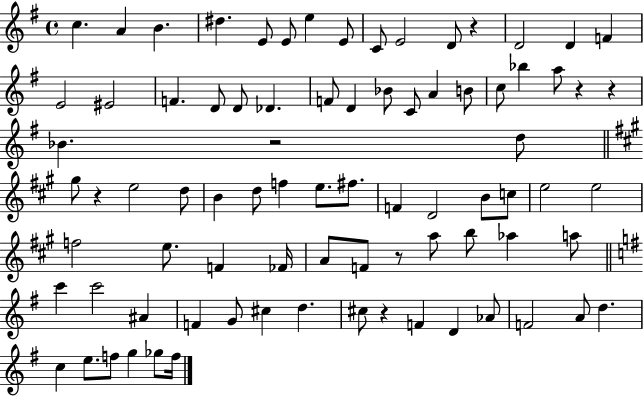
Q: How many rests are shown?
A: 7